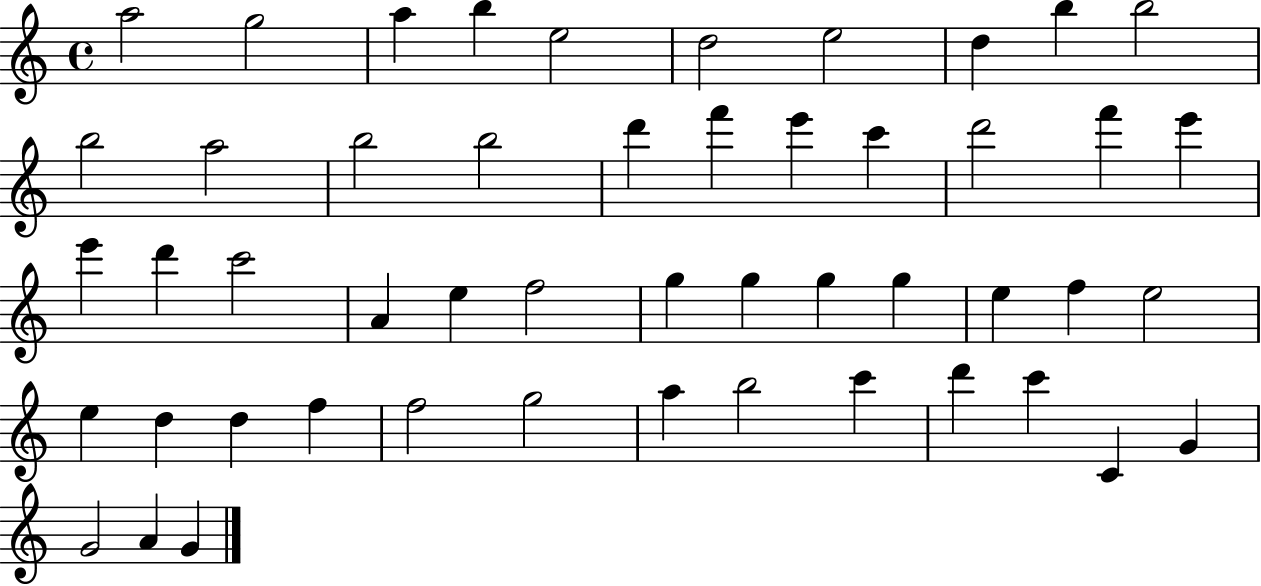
{
  \clef treble
  \time 4/4
  \defaultTimeSignature
  \key c \major
  a''2 g''2 | a''4 b''4 e''2 | d''2 e''2 | d''4 b''4 b''2 | \break b''2 a''2 | b''2 b''2 | d'''4 f'''4 e'''4 c'''4 | d'''2 f'''4 e'''4 | \break e'''4 d'''4 c'''2 | a'4 e''4 f''2 | g''4 g''4 g''4 g''4 | e''4 f''4 e''2 | \break e''4 d''4 d''4 f''4 | f''2 g''2 | a''4 b''2 c'''4 | d'''4 c'''4 c'4 g'4 | \break g'2 a'4 g'4 | \bar "|."
}